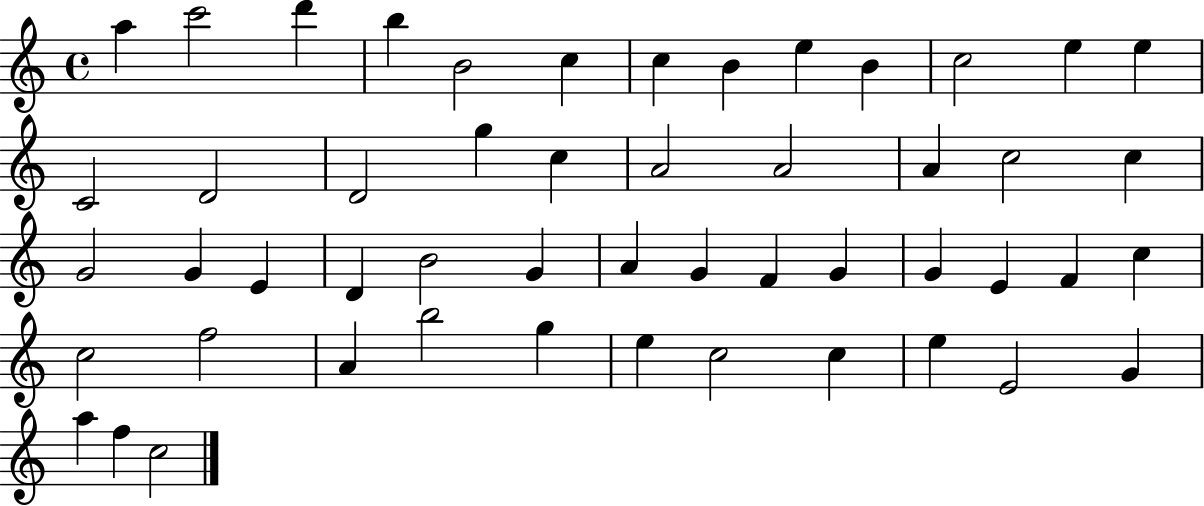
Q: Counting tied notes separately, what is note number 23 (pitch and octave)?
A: C5